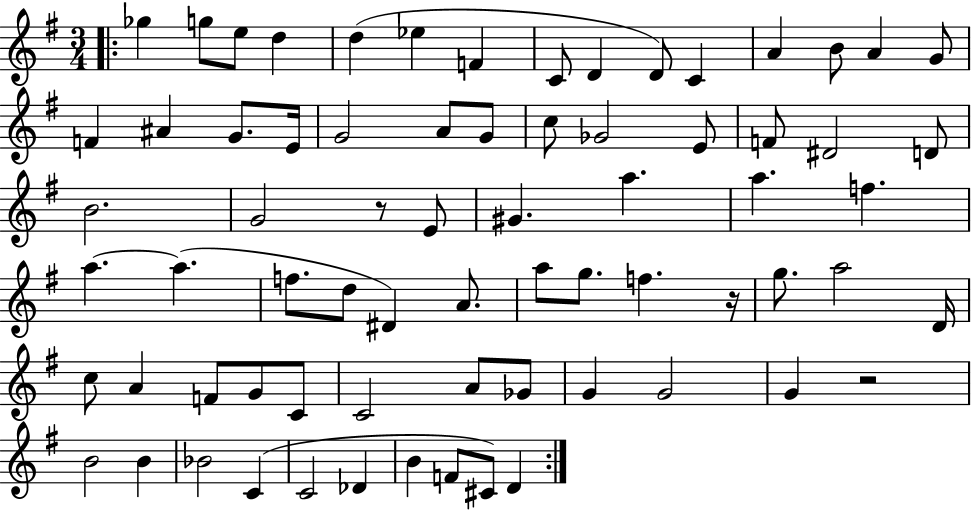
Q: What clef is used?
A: treble